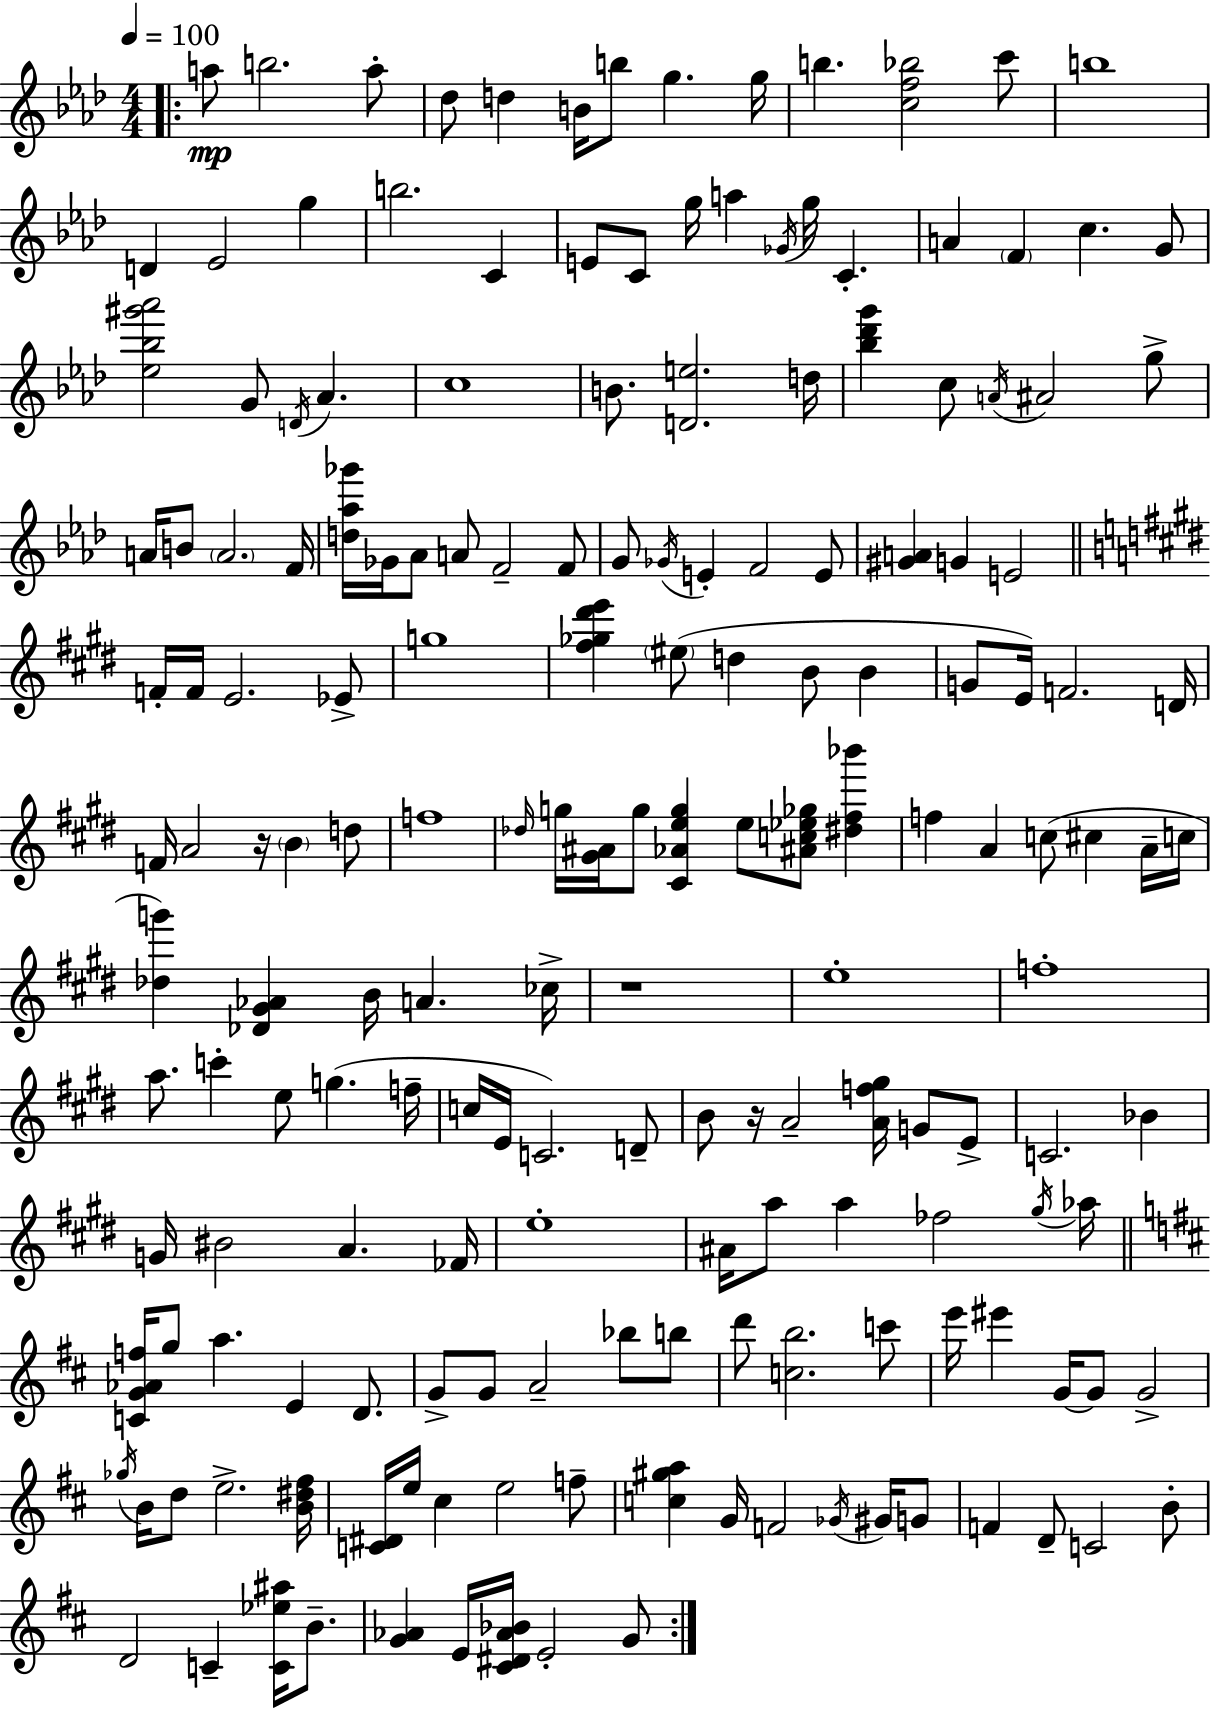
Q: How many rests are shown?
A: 3